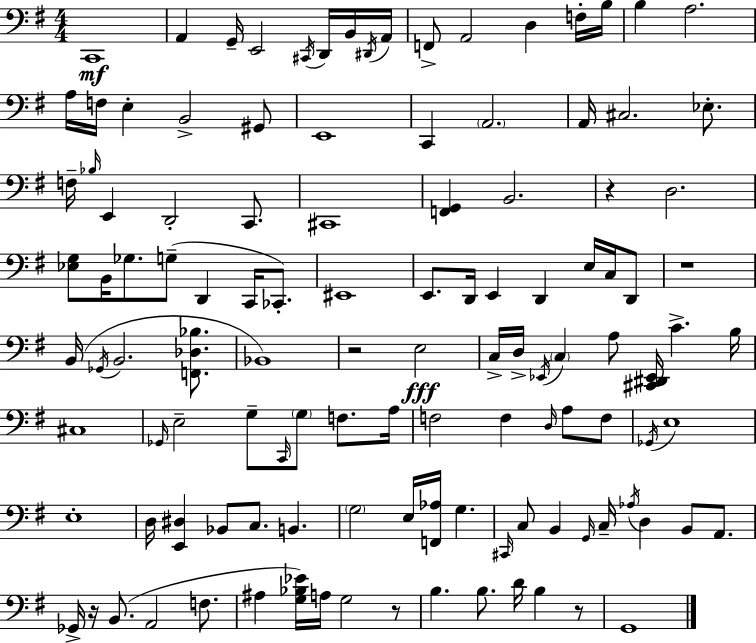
C2/w A2/q G2/s E2/h {C#2/s} D2/s B2/s {D#2/s} A2/s F2/e A2/h D3/q F3/s B3/s B3/q A3/h. A3/s F3/s E3/q B2/h G#2/e E2/w C2/q A2/h. A2/s C#3/h. Eb3/e. F3/s {Bb3/s} E2/q D2/h C2/e. C#2/w [F2,G2]/q B2/h. R/q D3/h. [Eb3,G3]/e B2/s Gb3/e. G3/e D2/q C2/s Cb2/e. E#2/w E2/e. D2/s E2/q D2/q E3/s C3/s D2/e R/w B2/s {Gb2/s} B2/h. [F2,Db3,Bb3]/e. Bb2/w R/h E3/h C3/s D3/s {Eb2/s} C3/q A3/e [C#2,D#2,Eb2]/s C4/q. B3/s C#3/w {Gb2/s} E3/h G3/e {C2/s} G3/e F3/e. A3/s F3/h F3/q {D3/s} A3/e F3/e {Gb2/s} E3/w E3/w D3/s [E2,D#3]/q Bb2/e C3/e. B2/q. G3/h E3/s [F2,Ab3]/s G3/q. {C#2/s} C3/e B2/q {G2/s} C3/s {Ab3/s} D3/q B2/e A2/e. Gb2/s R/s B2/e. A2/h F3/e. A#3/q [G3,Bb3,Eb4]/s A3/s G3/h R/e B3/q. B3/e. D4/s B3/q R/e G2/w